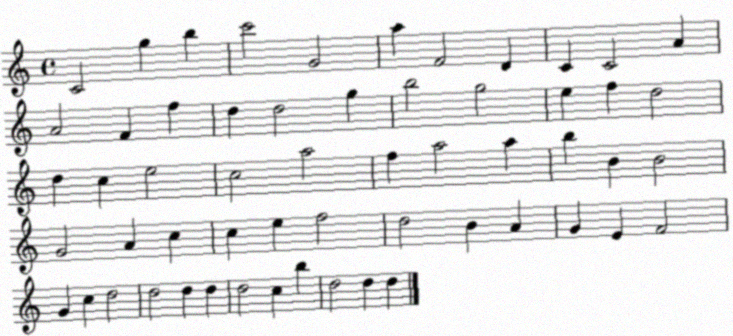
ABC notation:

X:1
T:
M:C
L:1/8
K:C
C4 g2 b2 | c'4 G4 | a2 F4 D2 | C2 C4 A2 |
A4 F2 f2 | d2 d4 g2 | b4 g4 | e2 f2 d4 |
d2 c2 e4 | c4 a4 | f2 a4 a2 | b2 B2 B4 |
G4 A2 c2 | c2 e2 f4 | d4 B2 A2 | G2 E2 F4 |
G2 c2 d4 | d4 d2 d2 | d4 c2 b2 | d4 d2 d2 |]